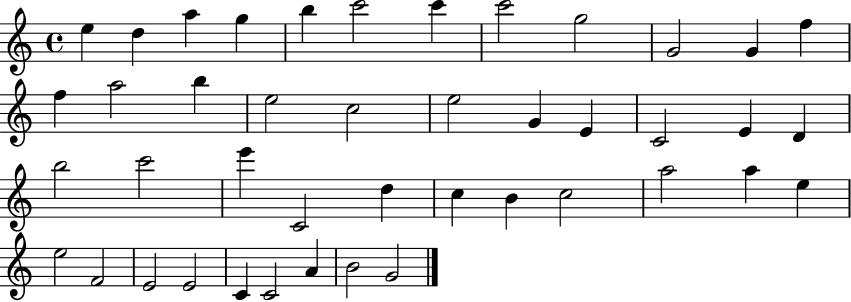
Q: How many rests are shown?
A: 0